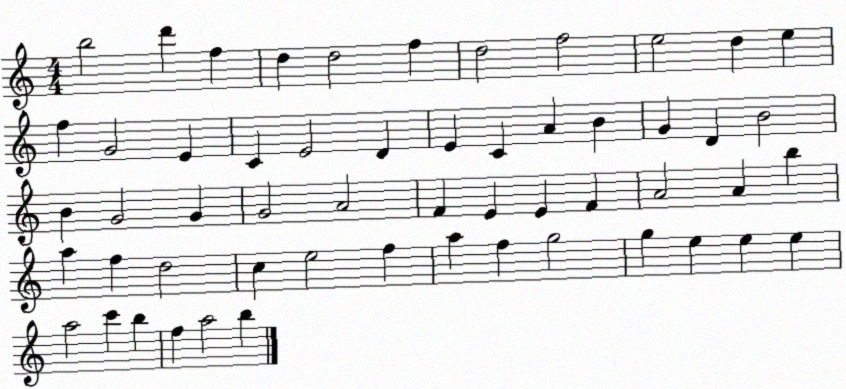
X:1
T:
M:4/4
L:1/8
K:C
b4 d'2 f2 | d2 d4 f2 | d4 f4 | e4 d2 e2 |
f2 G4 E2 | C2 E4 D2 | E2 C2 A2 B2 | G2 D2 B4 |
B2 G4 G2 | G4 A4 | F2 E2 E2 F2 | A4 A2 b2 |
a2 f2 d4 | c2 e4 f2 | a2 f2 g4 | g2 e2 e2 e2 |
a4 c'2 b2 | f2 a4 b2 |]